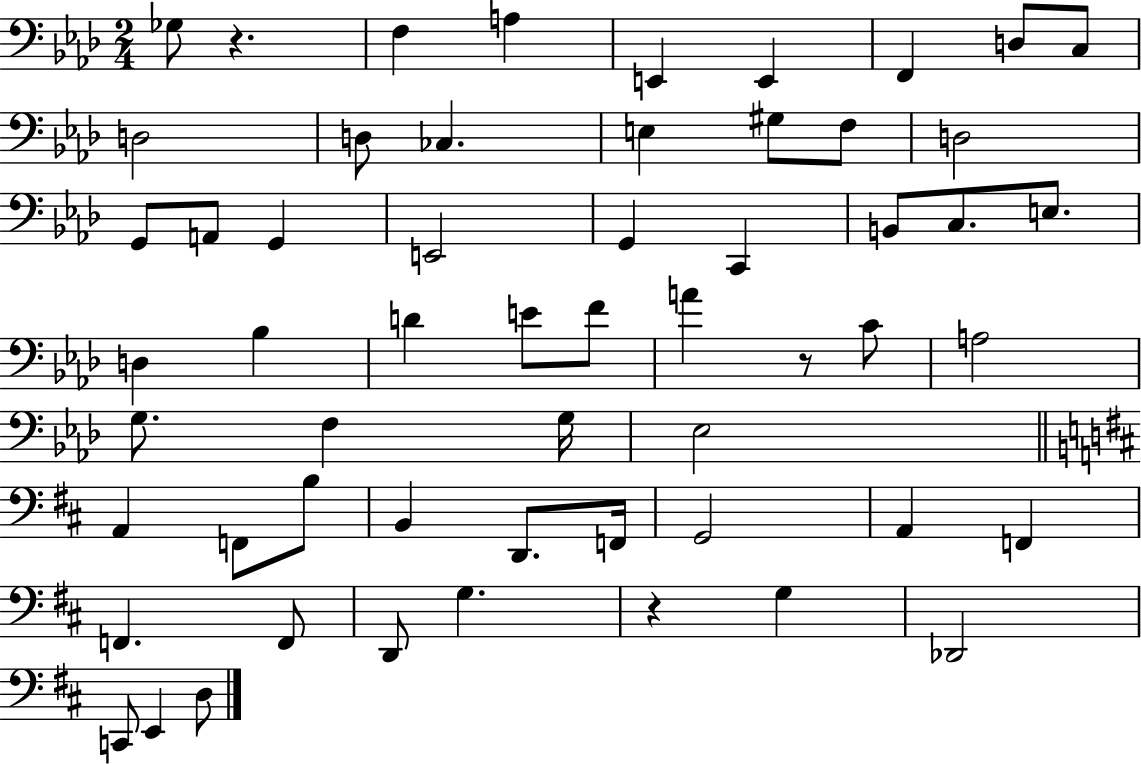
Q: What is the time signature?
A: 2/4